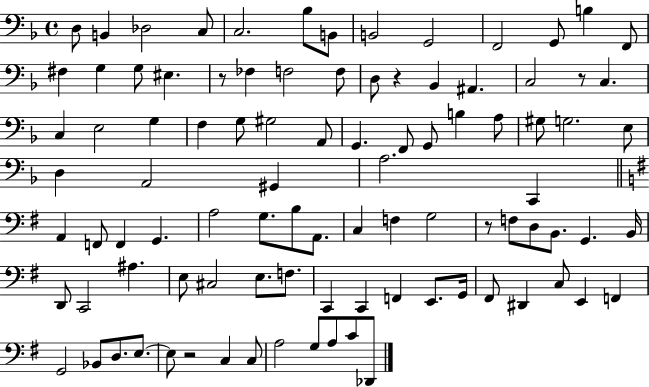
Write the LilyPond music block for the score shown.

{
  \clef bass
  \time 4/4
  \defaultTimeSignature
  \key f \major
  d8 b,4 des2 c8 | c2. bes8 b,8 | b,2 g,2 | f,2 g,8 b4 f,8 | \break fis4 g4 g8 eis4. | r8 fes4 f2 f8 | d8 r4 bes,4 ais,4. | c2 r8 c4. | \break c4 e2 g4 | f4 g8 gis2 a,8 | g,4. f,8 g,8 b4 a8 | gis8 g2. e8 | \break d4 a,2 gis,4 | a2. c,4 | \bar "||" \break \key g \major a,4 f,8 f,4 g,4. | a2 g8. b8 a,8. | c4 f4 g2 | r8 f8 d8 b,8. g,4. b,16 | \break d,8 c,2 ais4. | e8 cis2 e8. f8. | c,4 c,4 f,4 e,8. g,16 | fis,8 dis,4 c8 e,4 f,4 | \break g,2 bes,8 d8. e8.~ | e8 r2 c4 c8 | a2 g8 a8 c'8 des,8 | \bar "|."
}